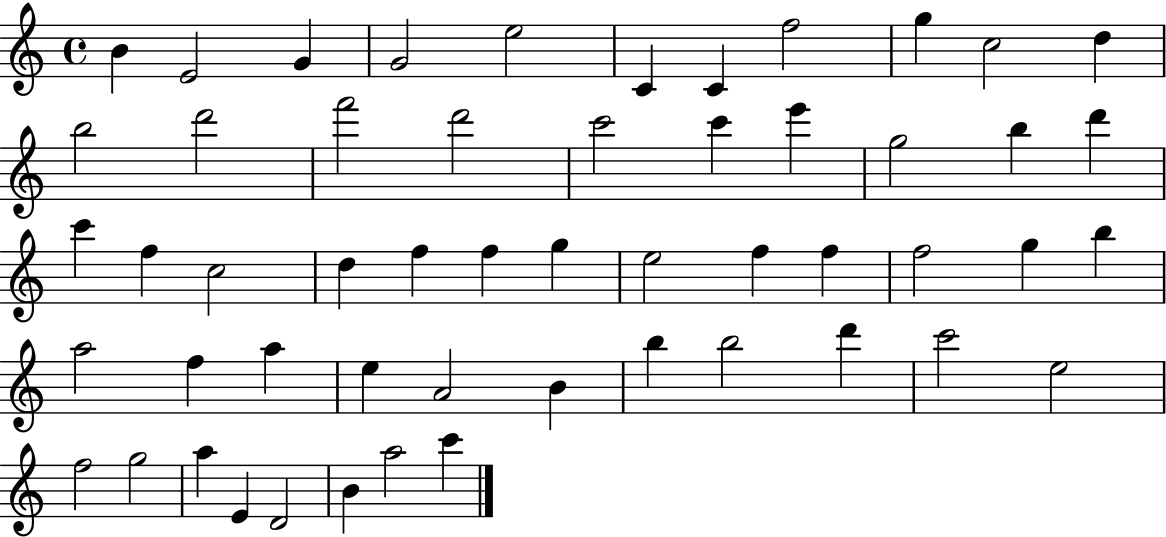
{
  \clef treble
  \time 4/4
  \defaultTimeSignature
  \key c \major
  b'4 e'2 g'4 | g'2 e''2 | c'4 c'4 f''2 | g''4 c''2 d''4 | \break b''2 d'''2 | f'''2 d'''2 | c'''2 c'''4 e'''4 | g''2 b''4 d'''4 | \break c'''4 f''4 c''2 | d''4 f''4 f''4 g''4 | e''2 f''4 f''4 | f''2 g''4 b''4 | \break a''2 f''4 a''4 | e''4 a'2 b'4 | b''4 b''2 d'''4 | c'''2 e''2 | \break f''2 g''2 | a''4 e'4 d'2 | b'4 a''2 c'''4 | \bar "|."
}